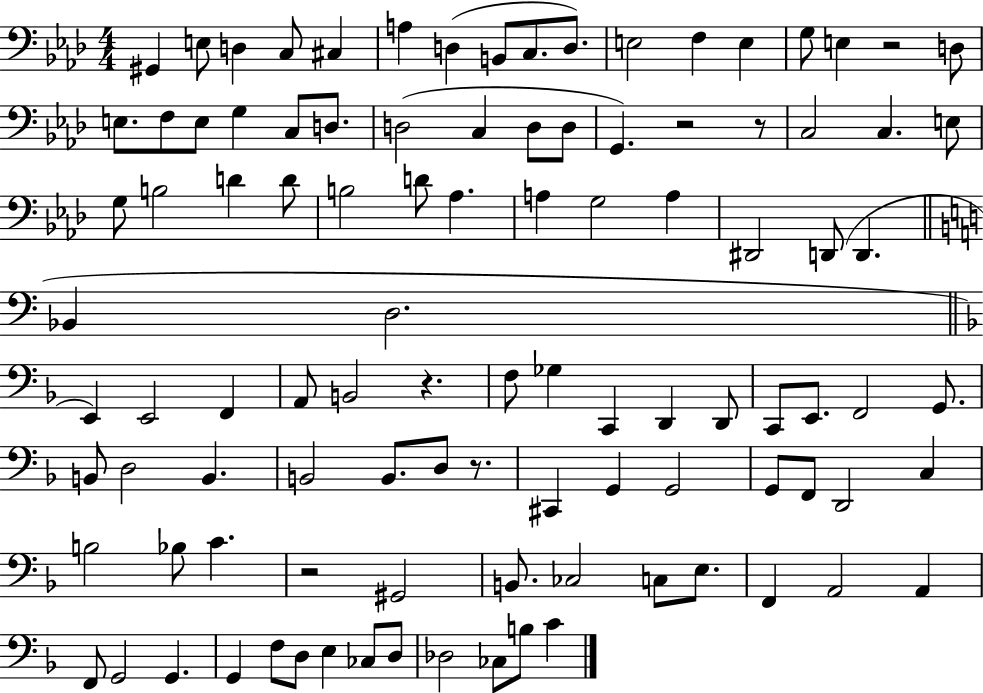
{
  \clef bass
  \numericTimeSignature
  \time 4/4
  \key aes \major
  gis,4 e8 d4 c8 cis4 | a4 d4( b,8 c8. d8.) | e2 f4 e4 | g8 e4 r2 d8 | \break e8. f8 e8 g4 c8 d8. | d2( c4 d8 d8 | g,4.) r2 r8 | c2 c4. e8 | \break g8 b2 d'4 d'8 | b2 d'8 aes4. | a4 g2 a4 | dis,2 d,8( d,4. | \break \bar "||" \break \key a \minor bes,4 d2. | \bar "||" \break \key d \minor e,4) e,2 f,4 | a,8 b,2 r4. | f8 ges4 c,4 d,4 d,8 | c,8 e,8. f,2 g,8. | \break b,8 d2 b,4. | b,2 b,8. d8 r8. | cis,4 g,4 g,2 | g,8 f,8 d,2 c4 | \break b2 bes8 c'4. | r2 gis,2 | b,8. ces2 c8 e8. | f,4 a,2 a,4 | \break f,8 g,2 g,4. | g,4 f8 d8 e4 ces8 d8 | des2 ces8 b8 c'4 | \bar "|."
}